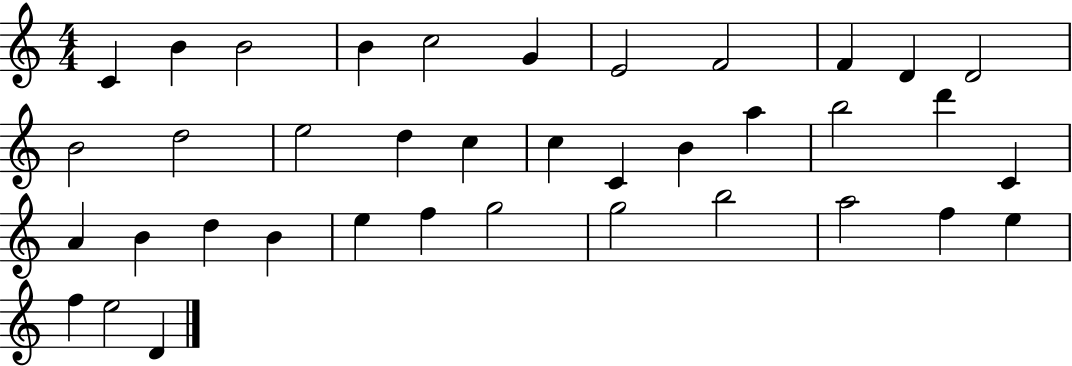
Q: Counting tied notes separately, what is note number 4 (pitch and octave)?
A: B4